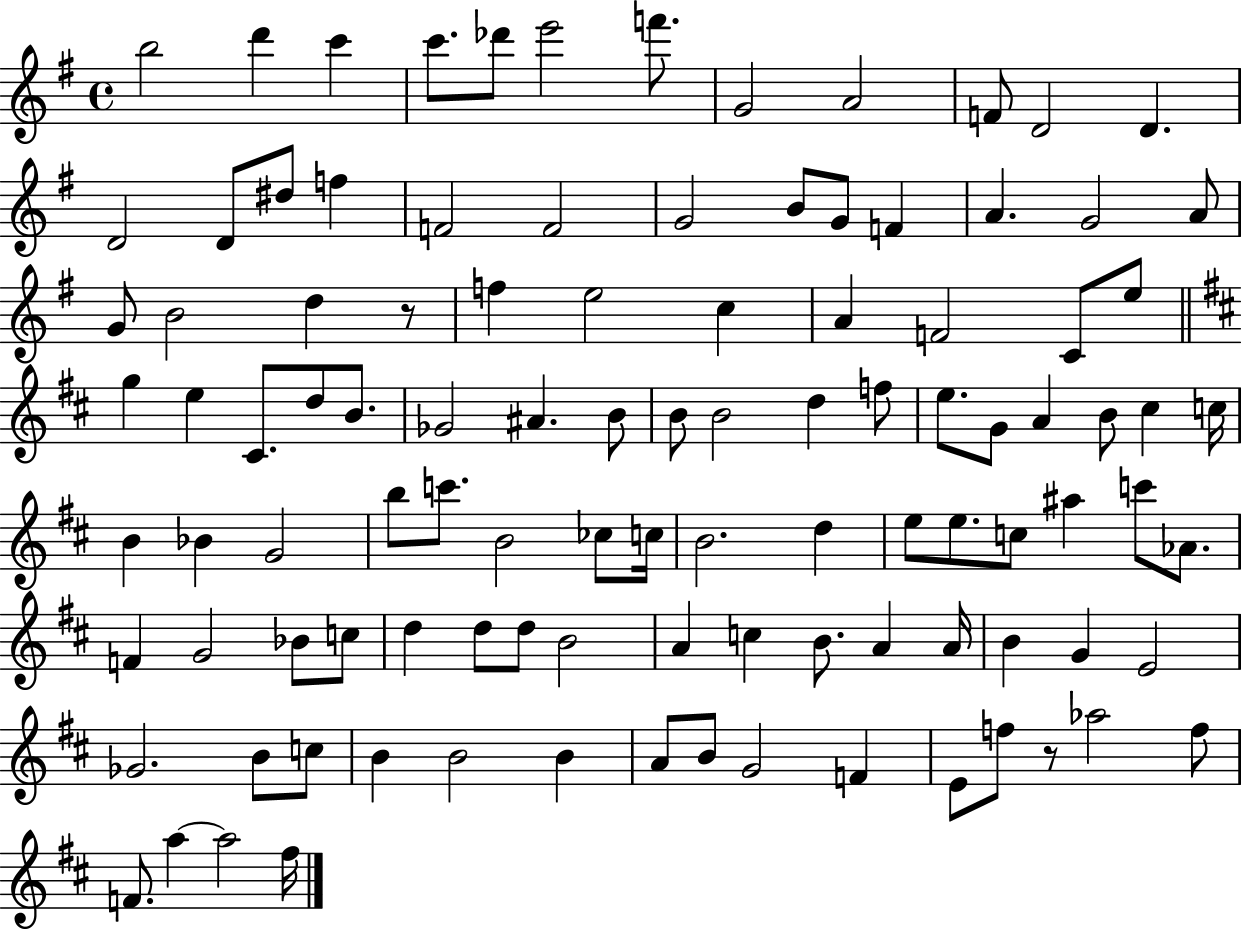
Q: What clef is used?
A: treble